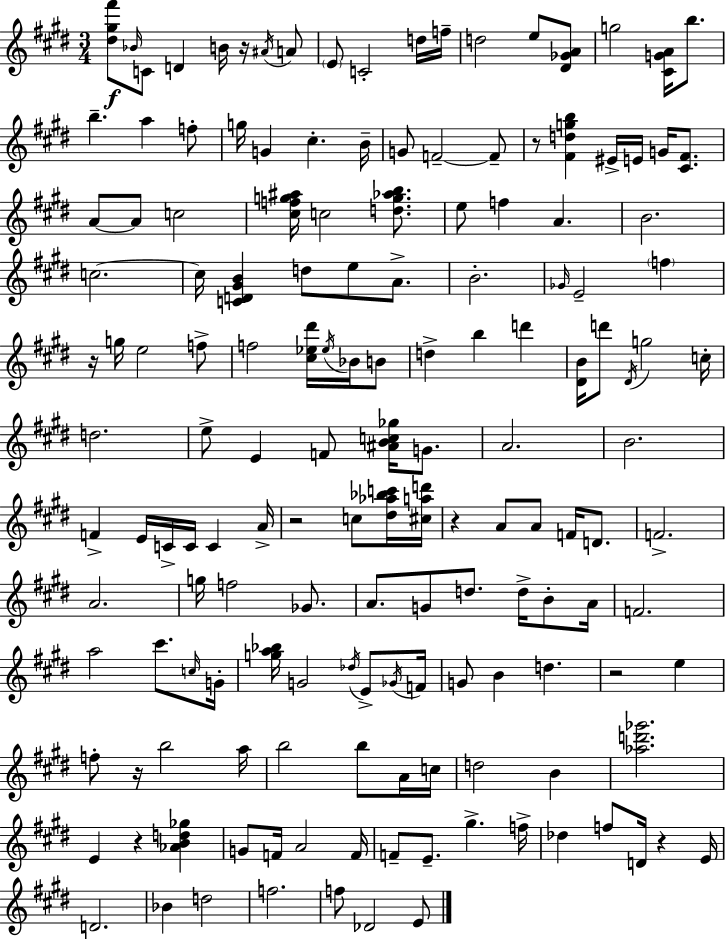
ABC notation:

X:1
T:
M:3/4
L:1/8
K:E
!f![dgf'] {_B/2} =C =D2 =B/2 z/2 {/^A/2} =A | E .=C4 =d/2 !tenuto!=f/2 | =d4 e [^D_GA] | =g4 [C=GA]/2 b3/2 |
!tenuto!b3 a2 .=f | =g/2 =G2 .c3 !tenuto!B/2 | =G !tenuto!=F4- !tenuto!=F | z [F=d=gb]2 !accent!^E/2 =E/2 =G/2 [CF]3/2 |
A- A =c4 | [c=f=g^a]/2 =c4 [=d=g_ab]3/2 | e =f2 A3 | B6 |
=c6- | =c/2 [=C=DGB]2 =d e !accent!A3/2 | .B6 | {_G/2} !tenuto!E4 =f2 |
z/2 =g/2 e4 !accent!=f | =f4 [c_ed']/2 {/_e/2} _B/2 =B | !accent!=d2 b2 =d'2 | [DB]/2 =d' {/^D/2} =g4 .=c/2 |
=d6 | !accent!e E2 =F [^AB=c_g]/2 =G3/2 | A6 | B6 |
!accent!=F2 E/2 !accent!=C/2 =C/2 =C2 !accent!A/2 | z4 =c [d_a_b=c']/2 [^c=a=d']/2 | z2 A A =F/2 =D3/2 | !accent!=F6 |
A6 | =g/2 =f4 _G3/2 | A3/2 =G =d3/2 !accent!=d/2 .B A/2 | =F6 |
a4 c'3/2 {=c/2} .=G/2 | [=ga_b]/2 =G4 {/_d/2} !accent!E {/_G/2} =F/2 | =G B2 =d3 | z4 e2 |
.=f z/2 b4 a/2 | b4 b A/2 =c/2 | =d4 B2 | [_a=d'_g']6 |
E2 z2 [_AB=d_g]2 | =G =F/2 A4 =F/2 | !tenuto!=F !tenuto!E3/2 !accent!g3 !accent!=f/2 | _d2 =f =D/2 z2 E/2 |
=D6 | _B2 =d4 | =f6 | =f _D4 E |]